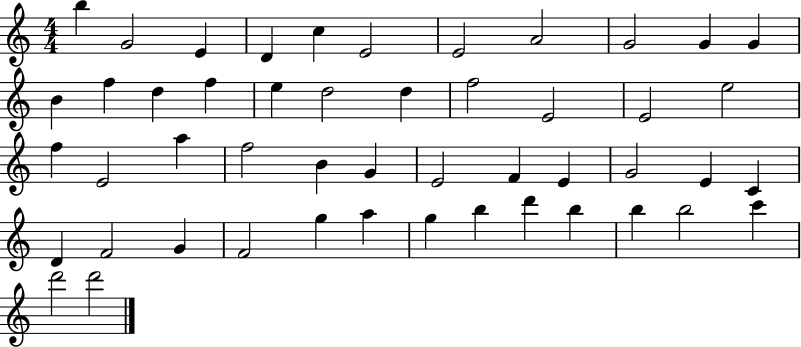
B5/q G4/h E4/q D4/q C5/q E4/h E4/h A4/h G4/h G4/q G4/q B4/q F5/q D5/q F5/q E5/q D5/h D5/q F5/h E4/h E4/h E5/h F5/q E4/h A5/q F5/h B4/q G4/q E4/h F4/q E4/q G4/h E4/q C4/q D4/q F4/h G4/q F4/h G5/q A5/q G5/q B5/q D6/q B5/q B5/q B5/h C6/q D6/h D6/h